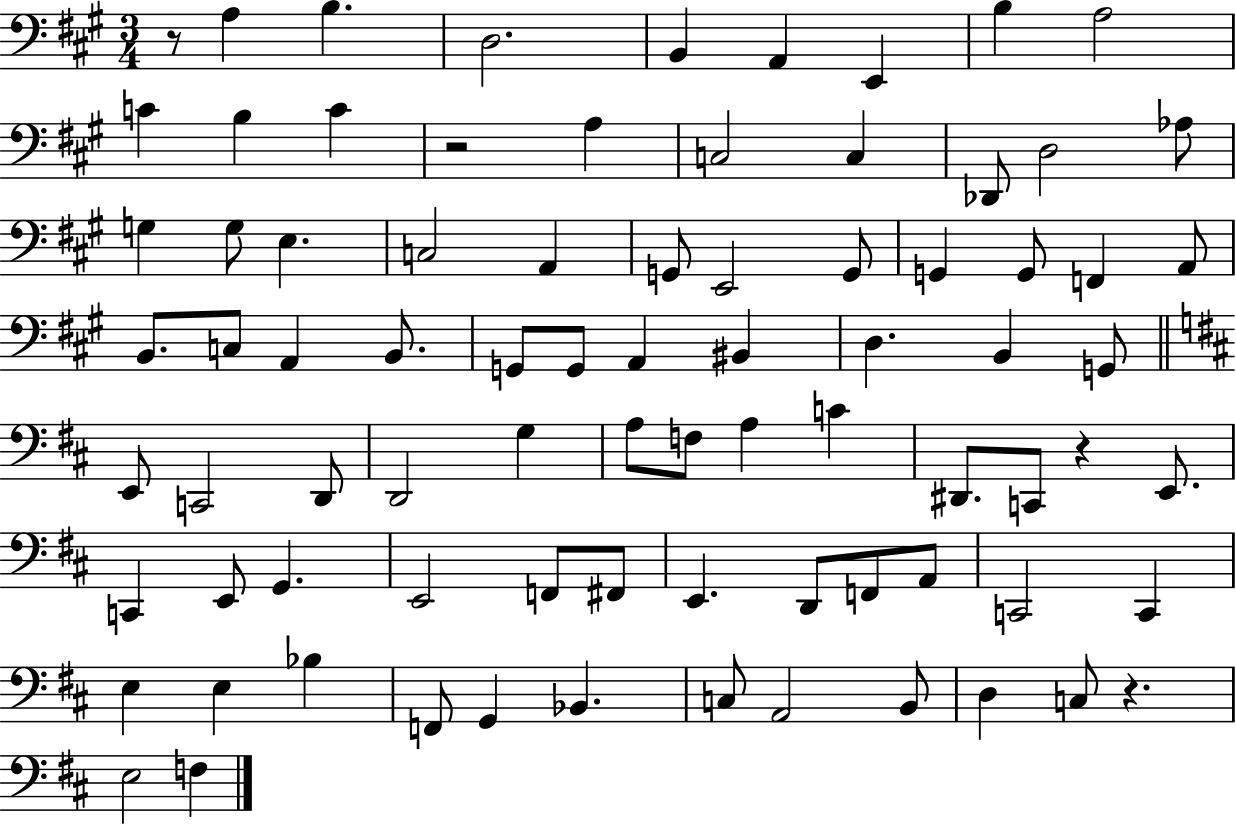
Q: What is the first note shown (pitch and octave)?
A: A3